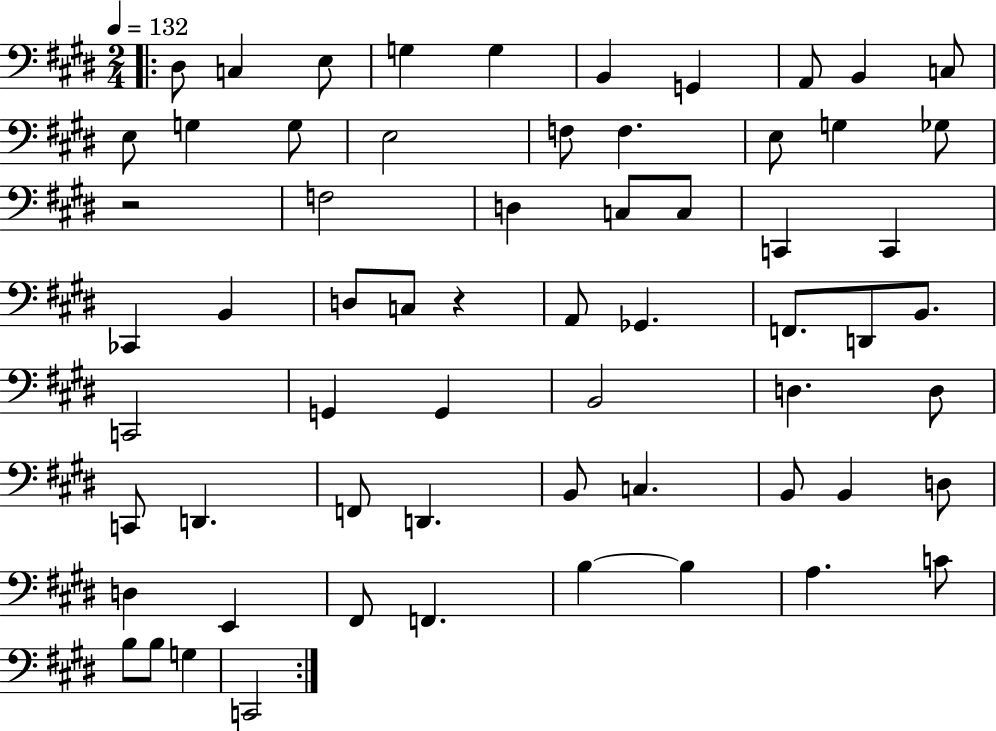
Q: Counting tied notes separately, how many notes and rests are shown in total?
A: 63